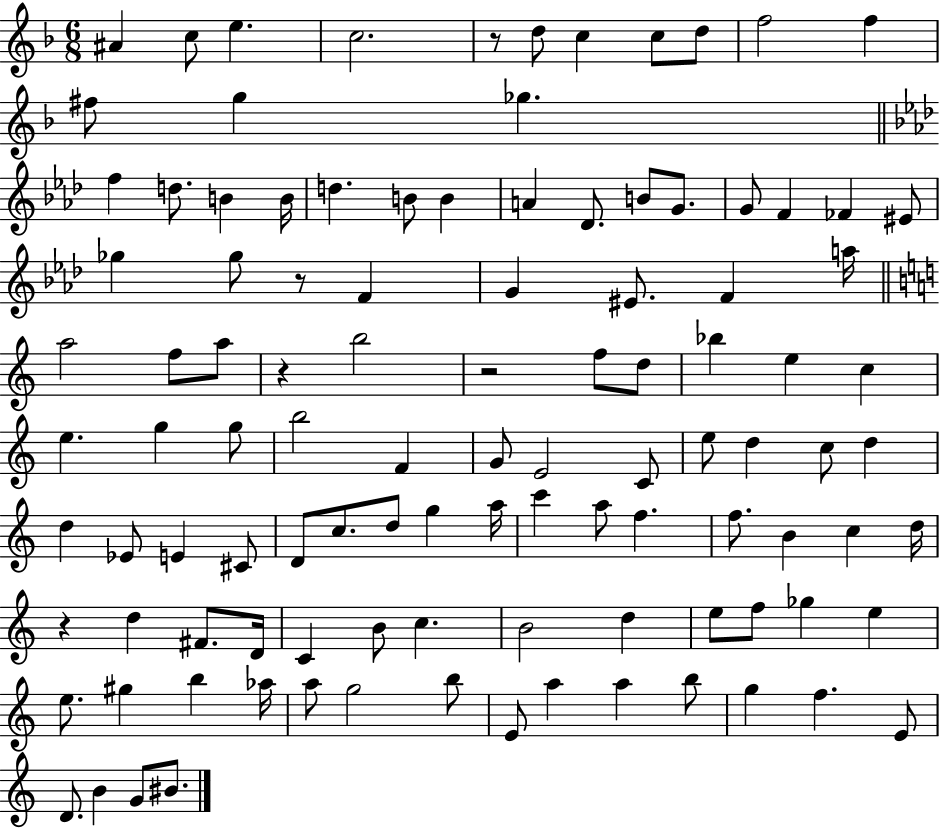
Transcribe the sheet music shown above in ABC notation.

X:1
T:
M:6/8
L:1/8
K:F
^A2 c e3 | c6 | z d c2 c d | f4 f2 |
^f g2 _g3 ||
K:Ab
f2 =d3/2 =B2 =B/2 | =d3 =B =B2 | =A2 D3/2 =B G3/2 | G F2 _F2 ^E |
_g2 _g z F2 | G2 ^E3/2 F2 =a/2 ||
K:C
a4 f a | z2 b4 | z4 f d | _b2 e2 c2 |
e3 g2 g | b4 F2 | G E4 C | e d2 c d2 |
d2 _E =E2 ^C | D c3/2 d g2 a/2 | c'2 a f3 | f3/2 B2 c2 d/2 |
z2 d2 ^F3/2 D/2 | C2 B c3 | B4 d2 | e f _g2 e2 |
e3/2 ^g2 b2 _a/2 | a g4 b | E a2 a2 b | g2 f3 E |
D3/2 B2 G ^B3/2 |]